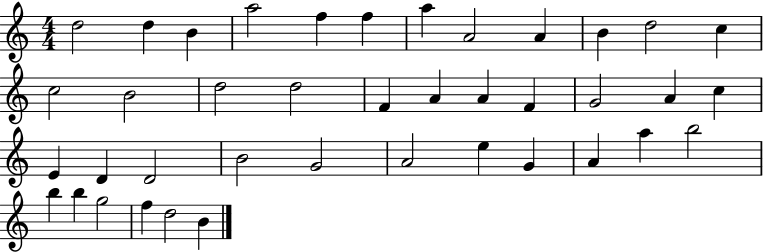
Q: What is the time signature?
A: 4/4